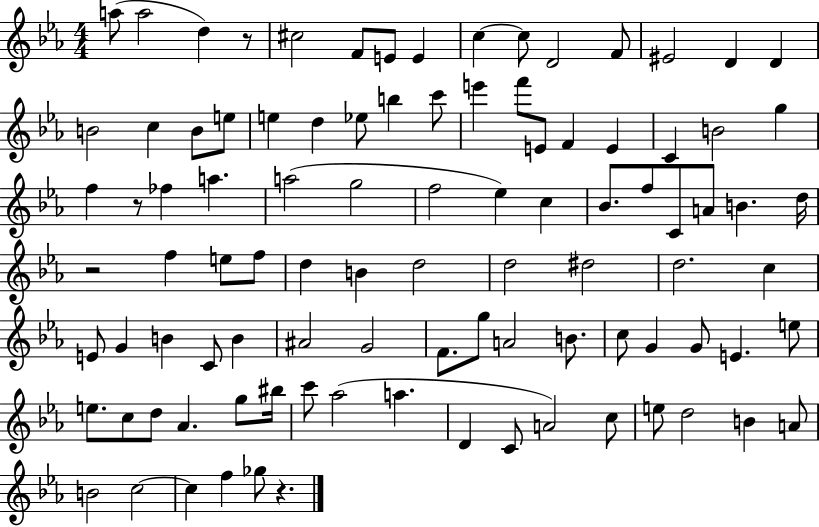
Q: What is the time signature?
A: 4/4